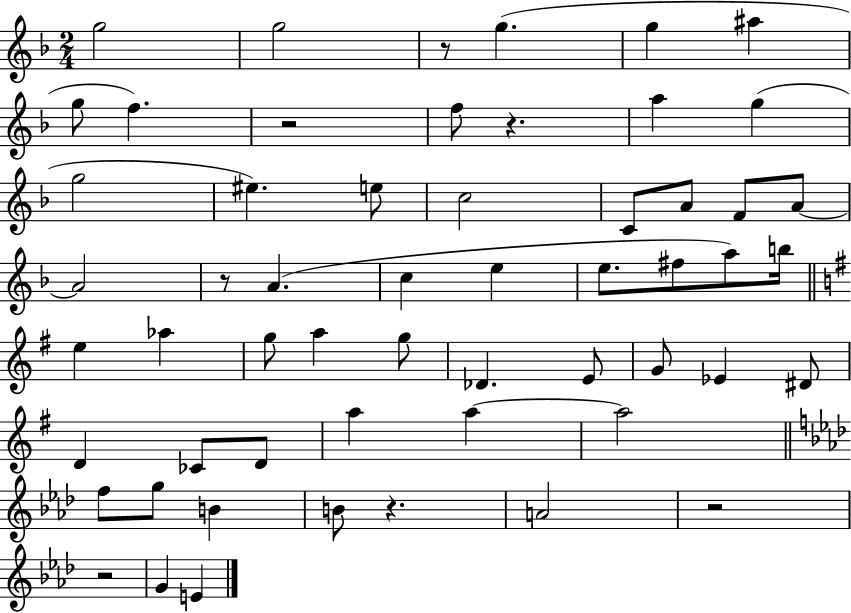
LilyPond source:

{
  \clef treble
  \numericTimeSignature
  \time 2/4
  \key f \major
  g''2 | g''2 | r8 g''4.( | g''4 ais''4 | \break g''8 f''4.) | r2 | f''8 r4. | a''4 g''4( | \break g''2 | eis''4.) e''8 | c''2 | c'8 a'8 f'8 a'8~ | \break a'2 | r8 a'4.( | c''4 e''4 | e''8. fis''8 a''8) b''16 | \break \bar "||" \break \key g \major e''4 aes''4 | g''8 a''4 g''8 | des'4. e'8 | g'8 ees'4 dis'8 | \break d'4 ces'8 d'8 | a''4 a''4~ | a''2 | \bar "||" \break \key aes \major f''8 g''8 b'4 | b'8 r4. | a'2 | r2 | \break r2 | g'4 e'4 | \bar "|."
}